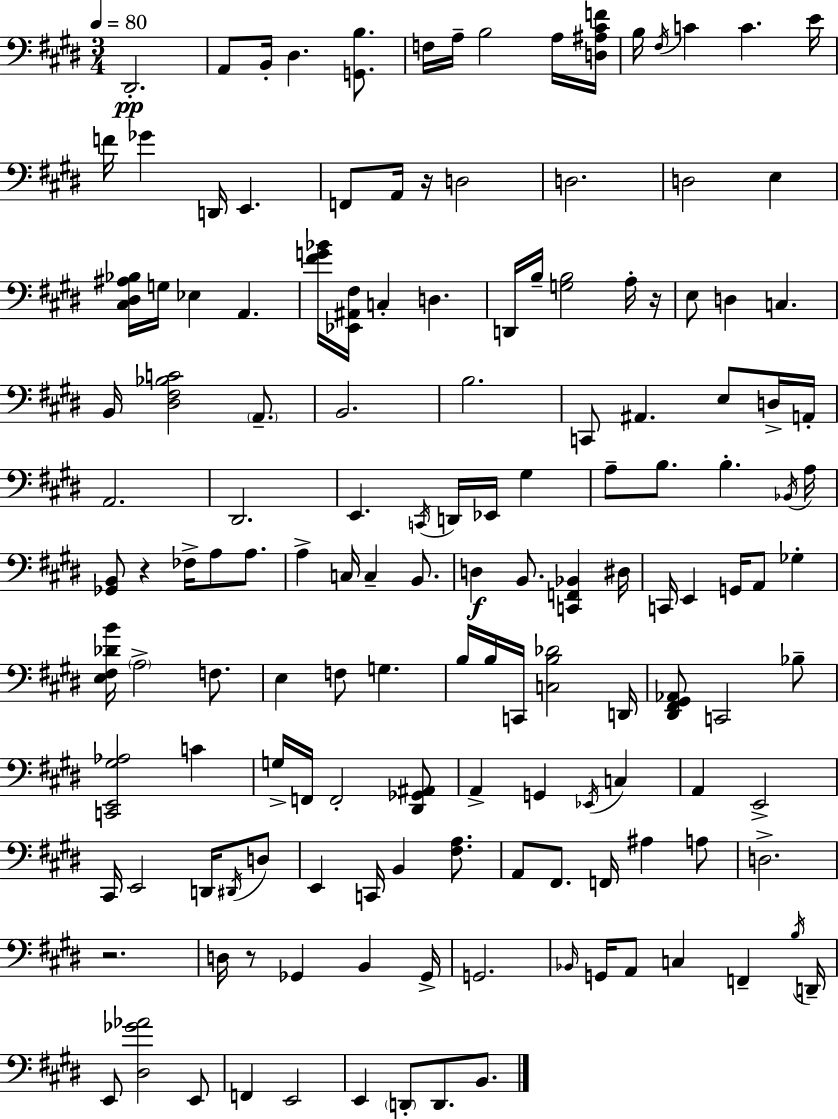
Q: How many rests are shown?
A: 5